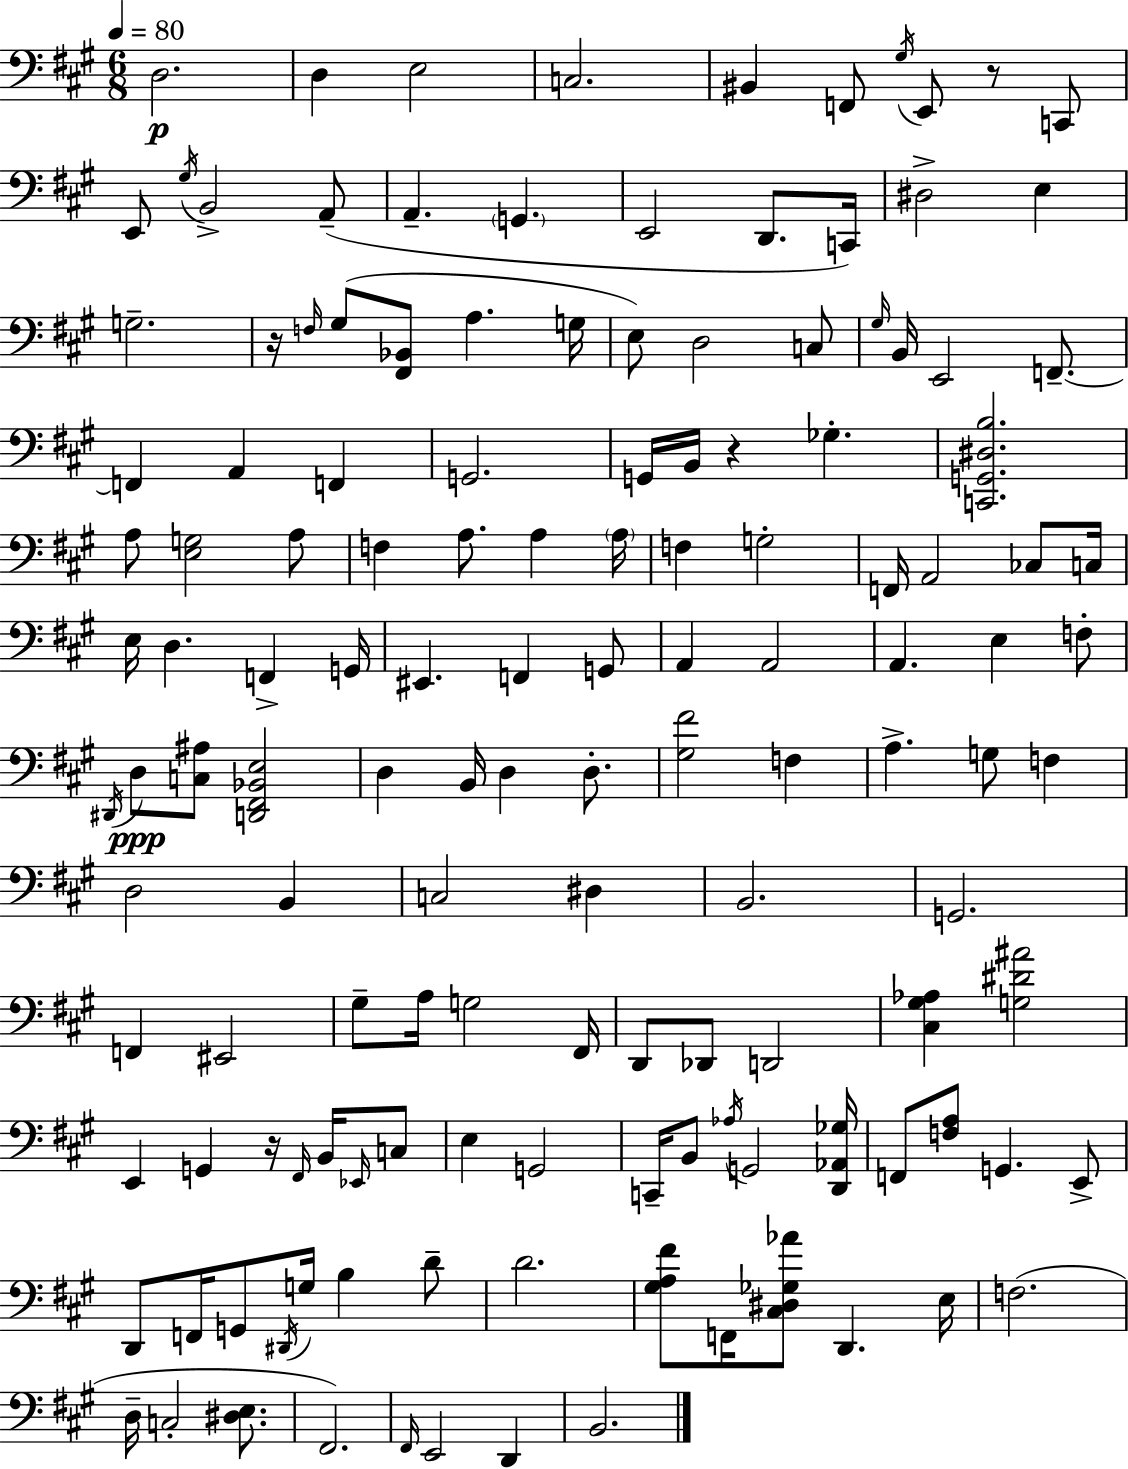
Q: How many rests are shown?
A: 4